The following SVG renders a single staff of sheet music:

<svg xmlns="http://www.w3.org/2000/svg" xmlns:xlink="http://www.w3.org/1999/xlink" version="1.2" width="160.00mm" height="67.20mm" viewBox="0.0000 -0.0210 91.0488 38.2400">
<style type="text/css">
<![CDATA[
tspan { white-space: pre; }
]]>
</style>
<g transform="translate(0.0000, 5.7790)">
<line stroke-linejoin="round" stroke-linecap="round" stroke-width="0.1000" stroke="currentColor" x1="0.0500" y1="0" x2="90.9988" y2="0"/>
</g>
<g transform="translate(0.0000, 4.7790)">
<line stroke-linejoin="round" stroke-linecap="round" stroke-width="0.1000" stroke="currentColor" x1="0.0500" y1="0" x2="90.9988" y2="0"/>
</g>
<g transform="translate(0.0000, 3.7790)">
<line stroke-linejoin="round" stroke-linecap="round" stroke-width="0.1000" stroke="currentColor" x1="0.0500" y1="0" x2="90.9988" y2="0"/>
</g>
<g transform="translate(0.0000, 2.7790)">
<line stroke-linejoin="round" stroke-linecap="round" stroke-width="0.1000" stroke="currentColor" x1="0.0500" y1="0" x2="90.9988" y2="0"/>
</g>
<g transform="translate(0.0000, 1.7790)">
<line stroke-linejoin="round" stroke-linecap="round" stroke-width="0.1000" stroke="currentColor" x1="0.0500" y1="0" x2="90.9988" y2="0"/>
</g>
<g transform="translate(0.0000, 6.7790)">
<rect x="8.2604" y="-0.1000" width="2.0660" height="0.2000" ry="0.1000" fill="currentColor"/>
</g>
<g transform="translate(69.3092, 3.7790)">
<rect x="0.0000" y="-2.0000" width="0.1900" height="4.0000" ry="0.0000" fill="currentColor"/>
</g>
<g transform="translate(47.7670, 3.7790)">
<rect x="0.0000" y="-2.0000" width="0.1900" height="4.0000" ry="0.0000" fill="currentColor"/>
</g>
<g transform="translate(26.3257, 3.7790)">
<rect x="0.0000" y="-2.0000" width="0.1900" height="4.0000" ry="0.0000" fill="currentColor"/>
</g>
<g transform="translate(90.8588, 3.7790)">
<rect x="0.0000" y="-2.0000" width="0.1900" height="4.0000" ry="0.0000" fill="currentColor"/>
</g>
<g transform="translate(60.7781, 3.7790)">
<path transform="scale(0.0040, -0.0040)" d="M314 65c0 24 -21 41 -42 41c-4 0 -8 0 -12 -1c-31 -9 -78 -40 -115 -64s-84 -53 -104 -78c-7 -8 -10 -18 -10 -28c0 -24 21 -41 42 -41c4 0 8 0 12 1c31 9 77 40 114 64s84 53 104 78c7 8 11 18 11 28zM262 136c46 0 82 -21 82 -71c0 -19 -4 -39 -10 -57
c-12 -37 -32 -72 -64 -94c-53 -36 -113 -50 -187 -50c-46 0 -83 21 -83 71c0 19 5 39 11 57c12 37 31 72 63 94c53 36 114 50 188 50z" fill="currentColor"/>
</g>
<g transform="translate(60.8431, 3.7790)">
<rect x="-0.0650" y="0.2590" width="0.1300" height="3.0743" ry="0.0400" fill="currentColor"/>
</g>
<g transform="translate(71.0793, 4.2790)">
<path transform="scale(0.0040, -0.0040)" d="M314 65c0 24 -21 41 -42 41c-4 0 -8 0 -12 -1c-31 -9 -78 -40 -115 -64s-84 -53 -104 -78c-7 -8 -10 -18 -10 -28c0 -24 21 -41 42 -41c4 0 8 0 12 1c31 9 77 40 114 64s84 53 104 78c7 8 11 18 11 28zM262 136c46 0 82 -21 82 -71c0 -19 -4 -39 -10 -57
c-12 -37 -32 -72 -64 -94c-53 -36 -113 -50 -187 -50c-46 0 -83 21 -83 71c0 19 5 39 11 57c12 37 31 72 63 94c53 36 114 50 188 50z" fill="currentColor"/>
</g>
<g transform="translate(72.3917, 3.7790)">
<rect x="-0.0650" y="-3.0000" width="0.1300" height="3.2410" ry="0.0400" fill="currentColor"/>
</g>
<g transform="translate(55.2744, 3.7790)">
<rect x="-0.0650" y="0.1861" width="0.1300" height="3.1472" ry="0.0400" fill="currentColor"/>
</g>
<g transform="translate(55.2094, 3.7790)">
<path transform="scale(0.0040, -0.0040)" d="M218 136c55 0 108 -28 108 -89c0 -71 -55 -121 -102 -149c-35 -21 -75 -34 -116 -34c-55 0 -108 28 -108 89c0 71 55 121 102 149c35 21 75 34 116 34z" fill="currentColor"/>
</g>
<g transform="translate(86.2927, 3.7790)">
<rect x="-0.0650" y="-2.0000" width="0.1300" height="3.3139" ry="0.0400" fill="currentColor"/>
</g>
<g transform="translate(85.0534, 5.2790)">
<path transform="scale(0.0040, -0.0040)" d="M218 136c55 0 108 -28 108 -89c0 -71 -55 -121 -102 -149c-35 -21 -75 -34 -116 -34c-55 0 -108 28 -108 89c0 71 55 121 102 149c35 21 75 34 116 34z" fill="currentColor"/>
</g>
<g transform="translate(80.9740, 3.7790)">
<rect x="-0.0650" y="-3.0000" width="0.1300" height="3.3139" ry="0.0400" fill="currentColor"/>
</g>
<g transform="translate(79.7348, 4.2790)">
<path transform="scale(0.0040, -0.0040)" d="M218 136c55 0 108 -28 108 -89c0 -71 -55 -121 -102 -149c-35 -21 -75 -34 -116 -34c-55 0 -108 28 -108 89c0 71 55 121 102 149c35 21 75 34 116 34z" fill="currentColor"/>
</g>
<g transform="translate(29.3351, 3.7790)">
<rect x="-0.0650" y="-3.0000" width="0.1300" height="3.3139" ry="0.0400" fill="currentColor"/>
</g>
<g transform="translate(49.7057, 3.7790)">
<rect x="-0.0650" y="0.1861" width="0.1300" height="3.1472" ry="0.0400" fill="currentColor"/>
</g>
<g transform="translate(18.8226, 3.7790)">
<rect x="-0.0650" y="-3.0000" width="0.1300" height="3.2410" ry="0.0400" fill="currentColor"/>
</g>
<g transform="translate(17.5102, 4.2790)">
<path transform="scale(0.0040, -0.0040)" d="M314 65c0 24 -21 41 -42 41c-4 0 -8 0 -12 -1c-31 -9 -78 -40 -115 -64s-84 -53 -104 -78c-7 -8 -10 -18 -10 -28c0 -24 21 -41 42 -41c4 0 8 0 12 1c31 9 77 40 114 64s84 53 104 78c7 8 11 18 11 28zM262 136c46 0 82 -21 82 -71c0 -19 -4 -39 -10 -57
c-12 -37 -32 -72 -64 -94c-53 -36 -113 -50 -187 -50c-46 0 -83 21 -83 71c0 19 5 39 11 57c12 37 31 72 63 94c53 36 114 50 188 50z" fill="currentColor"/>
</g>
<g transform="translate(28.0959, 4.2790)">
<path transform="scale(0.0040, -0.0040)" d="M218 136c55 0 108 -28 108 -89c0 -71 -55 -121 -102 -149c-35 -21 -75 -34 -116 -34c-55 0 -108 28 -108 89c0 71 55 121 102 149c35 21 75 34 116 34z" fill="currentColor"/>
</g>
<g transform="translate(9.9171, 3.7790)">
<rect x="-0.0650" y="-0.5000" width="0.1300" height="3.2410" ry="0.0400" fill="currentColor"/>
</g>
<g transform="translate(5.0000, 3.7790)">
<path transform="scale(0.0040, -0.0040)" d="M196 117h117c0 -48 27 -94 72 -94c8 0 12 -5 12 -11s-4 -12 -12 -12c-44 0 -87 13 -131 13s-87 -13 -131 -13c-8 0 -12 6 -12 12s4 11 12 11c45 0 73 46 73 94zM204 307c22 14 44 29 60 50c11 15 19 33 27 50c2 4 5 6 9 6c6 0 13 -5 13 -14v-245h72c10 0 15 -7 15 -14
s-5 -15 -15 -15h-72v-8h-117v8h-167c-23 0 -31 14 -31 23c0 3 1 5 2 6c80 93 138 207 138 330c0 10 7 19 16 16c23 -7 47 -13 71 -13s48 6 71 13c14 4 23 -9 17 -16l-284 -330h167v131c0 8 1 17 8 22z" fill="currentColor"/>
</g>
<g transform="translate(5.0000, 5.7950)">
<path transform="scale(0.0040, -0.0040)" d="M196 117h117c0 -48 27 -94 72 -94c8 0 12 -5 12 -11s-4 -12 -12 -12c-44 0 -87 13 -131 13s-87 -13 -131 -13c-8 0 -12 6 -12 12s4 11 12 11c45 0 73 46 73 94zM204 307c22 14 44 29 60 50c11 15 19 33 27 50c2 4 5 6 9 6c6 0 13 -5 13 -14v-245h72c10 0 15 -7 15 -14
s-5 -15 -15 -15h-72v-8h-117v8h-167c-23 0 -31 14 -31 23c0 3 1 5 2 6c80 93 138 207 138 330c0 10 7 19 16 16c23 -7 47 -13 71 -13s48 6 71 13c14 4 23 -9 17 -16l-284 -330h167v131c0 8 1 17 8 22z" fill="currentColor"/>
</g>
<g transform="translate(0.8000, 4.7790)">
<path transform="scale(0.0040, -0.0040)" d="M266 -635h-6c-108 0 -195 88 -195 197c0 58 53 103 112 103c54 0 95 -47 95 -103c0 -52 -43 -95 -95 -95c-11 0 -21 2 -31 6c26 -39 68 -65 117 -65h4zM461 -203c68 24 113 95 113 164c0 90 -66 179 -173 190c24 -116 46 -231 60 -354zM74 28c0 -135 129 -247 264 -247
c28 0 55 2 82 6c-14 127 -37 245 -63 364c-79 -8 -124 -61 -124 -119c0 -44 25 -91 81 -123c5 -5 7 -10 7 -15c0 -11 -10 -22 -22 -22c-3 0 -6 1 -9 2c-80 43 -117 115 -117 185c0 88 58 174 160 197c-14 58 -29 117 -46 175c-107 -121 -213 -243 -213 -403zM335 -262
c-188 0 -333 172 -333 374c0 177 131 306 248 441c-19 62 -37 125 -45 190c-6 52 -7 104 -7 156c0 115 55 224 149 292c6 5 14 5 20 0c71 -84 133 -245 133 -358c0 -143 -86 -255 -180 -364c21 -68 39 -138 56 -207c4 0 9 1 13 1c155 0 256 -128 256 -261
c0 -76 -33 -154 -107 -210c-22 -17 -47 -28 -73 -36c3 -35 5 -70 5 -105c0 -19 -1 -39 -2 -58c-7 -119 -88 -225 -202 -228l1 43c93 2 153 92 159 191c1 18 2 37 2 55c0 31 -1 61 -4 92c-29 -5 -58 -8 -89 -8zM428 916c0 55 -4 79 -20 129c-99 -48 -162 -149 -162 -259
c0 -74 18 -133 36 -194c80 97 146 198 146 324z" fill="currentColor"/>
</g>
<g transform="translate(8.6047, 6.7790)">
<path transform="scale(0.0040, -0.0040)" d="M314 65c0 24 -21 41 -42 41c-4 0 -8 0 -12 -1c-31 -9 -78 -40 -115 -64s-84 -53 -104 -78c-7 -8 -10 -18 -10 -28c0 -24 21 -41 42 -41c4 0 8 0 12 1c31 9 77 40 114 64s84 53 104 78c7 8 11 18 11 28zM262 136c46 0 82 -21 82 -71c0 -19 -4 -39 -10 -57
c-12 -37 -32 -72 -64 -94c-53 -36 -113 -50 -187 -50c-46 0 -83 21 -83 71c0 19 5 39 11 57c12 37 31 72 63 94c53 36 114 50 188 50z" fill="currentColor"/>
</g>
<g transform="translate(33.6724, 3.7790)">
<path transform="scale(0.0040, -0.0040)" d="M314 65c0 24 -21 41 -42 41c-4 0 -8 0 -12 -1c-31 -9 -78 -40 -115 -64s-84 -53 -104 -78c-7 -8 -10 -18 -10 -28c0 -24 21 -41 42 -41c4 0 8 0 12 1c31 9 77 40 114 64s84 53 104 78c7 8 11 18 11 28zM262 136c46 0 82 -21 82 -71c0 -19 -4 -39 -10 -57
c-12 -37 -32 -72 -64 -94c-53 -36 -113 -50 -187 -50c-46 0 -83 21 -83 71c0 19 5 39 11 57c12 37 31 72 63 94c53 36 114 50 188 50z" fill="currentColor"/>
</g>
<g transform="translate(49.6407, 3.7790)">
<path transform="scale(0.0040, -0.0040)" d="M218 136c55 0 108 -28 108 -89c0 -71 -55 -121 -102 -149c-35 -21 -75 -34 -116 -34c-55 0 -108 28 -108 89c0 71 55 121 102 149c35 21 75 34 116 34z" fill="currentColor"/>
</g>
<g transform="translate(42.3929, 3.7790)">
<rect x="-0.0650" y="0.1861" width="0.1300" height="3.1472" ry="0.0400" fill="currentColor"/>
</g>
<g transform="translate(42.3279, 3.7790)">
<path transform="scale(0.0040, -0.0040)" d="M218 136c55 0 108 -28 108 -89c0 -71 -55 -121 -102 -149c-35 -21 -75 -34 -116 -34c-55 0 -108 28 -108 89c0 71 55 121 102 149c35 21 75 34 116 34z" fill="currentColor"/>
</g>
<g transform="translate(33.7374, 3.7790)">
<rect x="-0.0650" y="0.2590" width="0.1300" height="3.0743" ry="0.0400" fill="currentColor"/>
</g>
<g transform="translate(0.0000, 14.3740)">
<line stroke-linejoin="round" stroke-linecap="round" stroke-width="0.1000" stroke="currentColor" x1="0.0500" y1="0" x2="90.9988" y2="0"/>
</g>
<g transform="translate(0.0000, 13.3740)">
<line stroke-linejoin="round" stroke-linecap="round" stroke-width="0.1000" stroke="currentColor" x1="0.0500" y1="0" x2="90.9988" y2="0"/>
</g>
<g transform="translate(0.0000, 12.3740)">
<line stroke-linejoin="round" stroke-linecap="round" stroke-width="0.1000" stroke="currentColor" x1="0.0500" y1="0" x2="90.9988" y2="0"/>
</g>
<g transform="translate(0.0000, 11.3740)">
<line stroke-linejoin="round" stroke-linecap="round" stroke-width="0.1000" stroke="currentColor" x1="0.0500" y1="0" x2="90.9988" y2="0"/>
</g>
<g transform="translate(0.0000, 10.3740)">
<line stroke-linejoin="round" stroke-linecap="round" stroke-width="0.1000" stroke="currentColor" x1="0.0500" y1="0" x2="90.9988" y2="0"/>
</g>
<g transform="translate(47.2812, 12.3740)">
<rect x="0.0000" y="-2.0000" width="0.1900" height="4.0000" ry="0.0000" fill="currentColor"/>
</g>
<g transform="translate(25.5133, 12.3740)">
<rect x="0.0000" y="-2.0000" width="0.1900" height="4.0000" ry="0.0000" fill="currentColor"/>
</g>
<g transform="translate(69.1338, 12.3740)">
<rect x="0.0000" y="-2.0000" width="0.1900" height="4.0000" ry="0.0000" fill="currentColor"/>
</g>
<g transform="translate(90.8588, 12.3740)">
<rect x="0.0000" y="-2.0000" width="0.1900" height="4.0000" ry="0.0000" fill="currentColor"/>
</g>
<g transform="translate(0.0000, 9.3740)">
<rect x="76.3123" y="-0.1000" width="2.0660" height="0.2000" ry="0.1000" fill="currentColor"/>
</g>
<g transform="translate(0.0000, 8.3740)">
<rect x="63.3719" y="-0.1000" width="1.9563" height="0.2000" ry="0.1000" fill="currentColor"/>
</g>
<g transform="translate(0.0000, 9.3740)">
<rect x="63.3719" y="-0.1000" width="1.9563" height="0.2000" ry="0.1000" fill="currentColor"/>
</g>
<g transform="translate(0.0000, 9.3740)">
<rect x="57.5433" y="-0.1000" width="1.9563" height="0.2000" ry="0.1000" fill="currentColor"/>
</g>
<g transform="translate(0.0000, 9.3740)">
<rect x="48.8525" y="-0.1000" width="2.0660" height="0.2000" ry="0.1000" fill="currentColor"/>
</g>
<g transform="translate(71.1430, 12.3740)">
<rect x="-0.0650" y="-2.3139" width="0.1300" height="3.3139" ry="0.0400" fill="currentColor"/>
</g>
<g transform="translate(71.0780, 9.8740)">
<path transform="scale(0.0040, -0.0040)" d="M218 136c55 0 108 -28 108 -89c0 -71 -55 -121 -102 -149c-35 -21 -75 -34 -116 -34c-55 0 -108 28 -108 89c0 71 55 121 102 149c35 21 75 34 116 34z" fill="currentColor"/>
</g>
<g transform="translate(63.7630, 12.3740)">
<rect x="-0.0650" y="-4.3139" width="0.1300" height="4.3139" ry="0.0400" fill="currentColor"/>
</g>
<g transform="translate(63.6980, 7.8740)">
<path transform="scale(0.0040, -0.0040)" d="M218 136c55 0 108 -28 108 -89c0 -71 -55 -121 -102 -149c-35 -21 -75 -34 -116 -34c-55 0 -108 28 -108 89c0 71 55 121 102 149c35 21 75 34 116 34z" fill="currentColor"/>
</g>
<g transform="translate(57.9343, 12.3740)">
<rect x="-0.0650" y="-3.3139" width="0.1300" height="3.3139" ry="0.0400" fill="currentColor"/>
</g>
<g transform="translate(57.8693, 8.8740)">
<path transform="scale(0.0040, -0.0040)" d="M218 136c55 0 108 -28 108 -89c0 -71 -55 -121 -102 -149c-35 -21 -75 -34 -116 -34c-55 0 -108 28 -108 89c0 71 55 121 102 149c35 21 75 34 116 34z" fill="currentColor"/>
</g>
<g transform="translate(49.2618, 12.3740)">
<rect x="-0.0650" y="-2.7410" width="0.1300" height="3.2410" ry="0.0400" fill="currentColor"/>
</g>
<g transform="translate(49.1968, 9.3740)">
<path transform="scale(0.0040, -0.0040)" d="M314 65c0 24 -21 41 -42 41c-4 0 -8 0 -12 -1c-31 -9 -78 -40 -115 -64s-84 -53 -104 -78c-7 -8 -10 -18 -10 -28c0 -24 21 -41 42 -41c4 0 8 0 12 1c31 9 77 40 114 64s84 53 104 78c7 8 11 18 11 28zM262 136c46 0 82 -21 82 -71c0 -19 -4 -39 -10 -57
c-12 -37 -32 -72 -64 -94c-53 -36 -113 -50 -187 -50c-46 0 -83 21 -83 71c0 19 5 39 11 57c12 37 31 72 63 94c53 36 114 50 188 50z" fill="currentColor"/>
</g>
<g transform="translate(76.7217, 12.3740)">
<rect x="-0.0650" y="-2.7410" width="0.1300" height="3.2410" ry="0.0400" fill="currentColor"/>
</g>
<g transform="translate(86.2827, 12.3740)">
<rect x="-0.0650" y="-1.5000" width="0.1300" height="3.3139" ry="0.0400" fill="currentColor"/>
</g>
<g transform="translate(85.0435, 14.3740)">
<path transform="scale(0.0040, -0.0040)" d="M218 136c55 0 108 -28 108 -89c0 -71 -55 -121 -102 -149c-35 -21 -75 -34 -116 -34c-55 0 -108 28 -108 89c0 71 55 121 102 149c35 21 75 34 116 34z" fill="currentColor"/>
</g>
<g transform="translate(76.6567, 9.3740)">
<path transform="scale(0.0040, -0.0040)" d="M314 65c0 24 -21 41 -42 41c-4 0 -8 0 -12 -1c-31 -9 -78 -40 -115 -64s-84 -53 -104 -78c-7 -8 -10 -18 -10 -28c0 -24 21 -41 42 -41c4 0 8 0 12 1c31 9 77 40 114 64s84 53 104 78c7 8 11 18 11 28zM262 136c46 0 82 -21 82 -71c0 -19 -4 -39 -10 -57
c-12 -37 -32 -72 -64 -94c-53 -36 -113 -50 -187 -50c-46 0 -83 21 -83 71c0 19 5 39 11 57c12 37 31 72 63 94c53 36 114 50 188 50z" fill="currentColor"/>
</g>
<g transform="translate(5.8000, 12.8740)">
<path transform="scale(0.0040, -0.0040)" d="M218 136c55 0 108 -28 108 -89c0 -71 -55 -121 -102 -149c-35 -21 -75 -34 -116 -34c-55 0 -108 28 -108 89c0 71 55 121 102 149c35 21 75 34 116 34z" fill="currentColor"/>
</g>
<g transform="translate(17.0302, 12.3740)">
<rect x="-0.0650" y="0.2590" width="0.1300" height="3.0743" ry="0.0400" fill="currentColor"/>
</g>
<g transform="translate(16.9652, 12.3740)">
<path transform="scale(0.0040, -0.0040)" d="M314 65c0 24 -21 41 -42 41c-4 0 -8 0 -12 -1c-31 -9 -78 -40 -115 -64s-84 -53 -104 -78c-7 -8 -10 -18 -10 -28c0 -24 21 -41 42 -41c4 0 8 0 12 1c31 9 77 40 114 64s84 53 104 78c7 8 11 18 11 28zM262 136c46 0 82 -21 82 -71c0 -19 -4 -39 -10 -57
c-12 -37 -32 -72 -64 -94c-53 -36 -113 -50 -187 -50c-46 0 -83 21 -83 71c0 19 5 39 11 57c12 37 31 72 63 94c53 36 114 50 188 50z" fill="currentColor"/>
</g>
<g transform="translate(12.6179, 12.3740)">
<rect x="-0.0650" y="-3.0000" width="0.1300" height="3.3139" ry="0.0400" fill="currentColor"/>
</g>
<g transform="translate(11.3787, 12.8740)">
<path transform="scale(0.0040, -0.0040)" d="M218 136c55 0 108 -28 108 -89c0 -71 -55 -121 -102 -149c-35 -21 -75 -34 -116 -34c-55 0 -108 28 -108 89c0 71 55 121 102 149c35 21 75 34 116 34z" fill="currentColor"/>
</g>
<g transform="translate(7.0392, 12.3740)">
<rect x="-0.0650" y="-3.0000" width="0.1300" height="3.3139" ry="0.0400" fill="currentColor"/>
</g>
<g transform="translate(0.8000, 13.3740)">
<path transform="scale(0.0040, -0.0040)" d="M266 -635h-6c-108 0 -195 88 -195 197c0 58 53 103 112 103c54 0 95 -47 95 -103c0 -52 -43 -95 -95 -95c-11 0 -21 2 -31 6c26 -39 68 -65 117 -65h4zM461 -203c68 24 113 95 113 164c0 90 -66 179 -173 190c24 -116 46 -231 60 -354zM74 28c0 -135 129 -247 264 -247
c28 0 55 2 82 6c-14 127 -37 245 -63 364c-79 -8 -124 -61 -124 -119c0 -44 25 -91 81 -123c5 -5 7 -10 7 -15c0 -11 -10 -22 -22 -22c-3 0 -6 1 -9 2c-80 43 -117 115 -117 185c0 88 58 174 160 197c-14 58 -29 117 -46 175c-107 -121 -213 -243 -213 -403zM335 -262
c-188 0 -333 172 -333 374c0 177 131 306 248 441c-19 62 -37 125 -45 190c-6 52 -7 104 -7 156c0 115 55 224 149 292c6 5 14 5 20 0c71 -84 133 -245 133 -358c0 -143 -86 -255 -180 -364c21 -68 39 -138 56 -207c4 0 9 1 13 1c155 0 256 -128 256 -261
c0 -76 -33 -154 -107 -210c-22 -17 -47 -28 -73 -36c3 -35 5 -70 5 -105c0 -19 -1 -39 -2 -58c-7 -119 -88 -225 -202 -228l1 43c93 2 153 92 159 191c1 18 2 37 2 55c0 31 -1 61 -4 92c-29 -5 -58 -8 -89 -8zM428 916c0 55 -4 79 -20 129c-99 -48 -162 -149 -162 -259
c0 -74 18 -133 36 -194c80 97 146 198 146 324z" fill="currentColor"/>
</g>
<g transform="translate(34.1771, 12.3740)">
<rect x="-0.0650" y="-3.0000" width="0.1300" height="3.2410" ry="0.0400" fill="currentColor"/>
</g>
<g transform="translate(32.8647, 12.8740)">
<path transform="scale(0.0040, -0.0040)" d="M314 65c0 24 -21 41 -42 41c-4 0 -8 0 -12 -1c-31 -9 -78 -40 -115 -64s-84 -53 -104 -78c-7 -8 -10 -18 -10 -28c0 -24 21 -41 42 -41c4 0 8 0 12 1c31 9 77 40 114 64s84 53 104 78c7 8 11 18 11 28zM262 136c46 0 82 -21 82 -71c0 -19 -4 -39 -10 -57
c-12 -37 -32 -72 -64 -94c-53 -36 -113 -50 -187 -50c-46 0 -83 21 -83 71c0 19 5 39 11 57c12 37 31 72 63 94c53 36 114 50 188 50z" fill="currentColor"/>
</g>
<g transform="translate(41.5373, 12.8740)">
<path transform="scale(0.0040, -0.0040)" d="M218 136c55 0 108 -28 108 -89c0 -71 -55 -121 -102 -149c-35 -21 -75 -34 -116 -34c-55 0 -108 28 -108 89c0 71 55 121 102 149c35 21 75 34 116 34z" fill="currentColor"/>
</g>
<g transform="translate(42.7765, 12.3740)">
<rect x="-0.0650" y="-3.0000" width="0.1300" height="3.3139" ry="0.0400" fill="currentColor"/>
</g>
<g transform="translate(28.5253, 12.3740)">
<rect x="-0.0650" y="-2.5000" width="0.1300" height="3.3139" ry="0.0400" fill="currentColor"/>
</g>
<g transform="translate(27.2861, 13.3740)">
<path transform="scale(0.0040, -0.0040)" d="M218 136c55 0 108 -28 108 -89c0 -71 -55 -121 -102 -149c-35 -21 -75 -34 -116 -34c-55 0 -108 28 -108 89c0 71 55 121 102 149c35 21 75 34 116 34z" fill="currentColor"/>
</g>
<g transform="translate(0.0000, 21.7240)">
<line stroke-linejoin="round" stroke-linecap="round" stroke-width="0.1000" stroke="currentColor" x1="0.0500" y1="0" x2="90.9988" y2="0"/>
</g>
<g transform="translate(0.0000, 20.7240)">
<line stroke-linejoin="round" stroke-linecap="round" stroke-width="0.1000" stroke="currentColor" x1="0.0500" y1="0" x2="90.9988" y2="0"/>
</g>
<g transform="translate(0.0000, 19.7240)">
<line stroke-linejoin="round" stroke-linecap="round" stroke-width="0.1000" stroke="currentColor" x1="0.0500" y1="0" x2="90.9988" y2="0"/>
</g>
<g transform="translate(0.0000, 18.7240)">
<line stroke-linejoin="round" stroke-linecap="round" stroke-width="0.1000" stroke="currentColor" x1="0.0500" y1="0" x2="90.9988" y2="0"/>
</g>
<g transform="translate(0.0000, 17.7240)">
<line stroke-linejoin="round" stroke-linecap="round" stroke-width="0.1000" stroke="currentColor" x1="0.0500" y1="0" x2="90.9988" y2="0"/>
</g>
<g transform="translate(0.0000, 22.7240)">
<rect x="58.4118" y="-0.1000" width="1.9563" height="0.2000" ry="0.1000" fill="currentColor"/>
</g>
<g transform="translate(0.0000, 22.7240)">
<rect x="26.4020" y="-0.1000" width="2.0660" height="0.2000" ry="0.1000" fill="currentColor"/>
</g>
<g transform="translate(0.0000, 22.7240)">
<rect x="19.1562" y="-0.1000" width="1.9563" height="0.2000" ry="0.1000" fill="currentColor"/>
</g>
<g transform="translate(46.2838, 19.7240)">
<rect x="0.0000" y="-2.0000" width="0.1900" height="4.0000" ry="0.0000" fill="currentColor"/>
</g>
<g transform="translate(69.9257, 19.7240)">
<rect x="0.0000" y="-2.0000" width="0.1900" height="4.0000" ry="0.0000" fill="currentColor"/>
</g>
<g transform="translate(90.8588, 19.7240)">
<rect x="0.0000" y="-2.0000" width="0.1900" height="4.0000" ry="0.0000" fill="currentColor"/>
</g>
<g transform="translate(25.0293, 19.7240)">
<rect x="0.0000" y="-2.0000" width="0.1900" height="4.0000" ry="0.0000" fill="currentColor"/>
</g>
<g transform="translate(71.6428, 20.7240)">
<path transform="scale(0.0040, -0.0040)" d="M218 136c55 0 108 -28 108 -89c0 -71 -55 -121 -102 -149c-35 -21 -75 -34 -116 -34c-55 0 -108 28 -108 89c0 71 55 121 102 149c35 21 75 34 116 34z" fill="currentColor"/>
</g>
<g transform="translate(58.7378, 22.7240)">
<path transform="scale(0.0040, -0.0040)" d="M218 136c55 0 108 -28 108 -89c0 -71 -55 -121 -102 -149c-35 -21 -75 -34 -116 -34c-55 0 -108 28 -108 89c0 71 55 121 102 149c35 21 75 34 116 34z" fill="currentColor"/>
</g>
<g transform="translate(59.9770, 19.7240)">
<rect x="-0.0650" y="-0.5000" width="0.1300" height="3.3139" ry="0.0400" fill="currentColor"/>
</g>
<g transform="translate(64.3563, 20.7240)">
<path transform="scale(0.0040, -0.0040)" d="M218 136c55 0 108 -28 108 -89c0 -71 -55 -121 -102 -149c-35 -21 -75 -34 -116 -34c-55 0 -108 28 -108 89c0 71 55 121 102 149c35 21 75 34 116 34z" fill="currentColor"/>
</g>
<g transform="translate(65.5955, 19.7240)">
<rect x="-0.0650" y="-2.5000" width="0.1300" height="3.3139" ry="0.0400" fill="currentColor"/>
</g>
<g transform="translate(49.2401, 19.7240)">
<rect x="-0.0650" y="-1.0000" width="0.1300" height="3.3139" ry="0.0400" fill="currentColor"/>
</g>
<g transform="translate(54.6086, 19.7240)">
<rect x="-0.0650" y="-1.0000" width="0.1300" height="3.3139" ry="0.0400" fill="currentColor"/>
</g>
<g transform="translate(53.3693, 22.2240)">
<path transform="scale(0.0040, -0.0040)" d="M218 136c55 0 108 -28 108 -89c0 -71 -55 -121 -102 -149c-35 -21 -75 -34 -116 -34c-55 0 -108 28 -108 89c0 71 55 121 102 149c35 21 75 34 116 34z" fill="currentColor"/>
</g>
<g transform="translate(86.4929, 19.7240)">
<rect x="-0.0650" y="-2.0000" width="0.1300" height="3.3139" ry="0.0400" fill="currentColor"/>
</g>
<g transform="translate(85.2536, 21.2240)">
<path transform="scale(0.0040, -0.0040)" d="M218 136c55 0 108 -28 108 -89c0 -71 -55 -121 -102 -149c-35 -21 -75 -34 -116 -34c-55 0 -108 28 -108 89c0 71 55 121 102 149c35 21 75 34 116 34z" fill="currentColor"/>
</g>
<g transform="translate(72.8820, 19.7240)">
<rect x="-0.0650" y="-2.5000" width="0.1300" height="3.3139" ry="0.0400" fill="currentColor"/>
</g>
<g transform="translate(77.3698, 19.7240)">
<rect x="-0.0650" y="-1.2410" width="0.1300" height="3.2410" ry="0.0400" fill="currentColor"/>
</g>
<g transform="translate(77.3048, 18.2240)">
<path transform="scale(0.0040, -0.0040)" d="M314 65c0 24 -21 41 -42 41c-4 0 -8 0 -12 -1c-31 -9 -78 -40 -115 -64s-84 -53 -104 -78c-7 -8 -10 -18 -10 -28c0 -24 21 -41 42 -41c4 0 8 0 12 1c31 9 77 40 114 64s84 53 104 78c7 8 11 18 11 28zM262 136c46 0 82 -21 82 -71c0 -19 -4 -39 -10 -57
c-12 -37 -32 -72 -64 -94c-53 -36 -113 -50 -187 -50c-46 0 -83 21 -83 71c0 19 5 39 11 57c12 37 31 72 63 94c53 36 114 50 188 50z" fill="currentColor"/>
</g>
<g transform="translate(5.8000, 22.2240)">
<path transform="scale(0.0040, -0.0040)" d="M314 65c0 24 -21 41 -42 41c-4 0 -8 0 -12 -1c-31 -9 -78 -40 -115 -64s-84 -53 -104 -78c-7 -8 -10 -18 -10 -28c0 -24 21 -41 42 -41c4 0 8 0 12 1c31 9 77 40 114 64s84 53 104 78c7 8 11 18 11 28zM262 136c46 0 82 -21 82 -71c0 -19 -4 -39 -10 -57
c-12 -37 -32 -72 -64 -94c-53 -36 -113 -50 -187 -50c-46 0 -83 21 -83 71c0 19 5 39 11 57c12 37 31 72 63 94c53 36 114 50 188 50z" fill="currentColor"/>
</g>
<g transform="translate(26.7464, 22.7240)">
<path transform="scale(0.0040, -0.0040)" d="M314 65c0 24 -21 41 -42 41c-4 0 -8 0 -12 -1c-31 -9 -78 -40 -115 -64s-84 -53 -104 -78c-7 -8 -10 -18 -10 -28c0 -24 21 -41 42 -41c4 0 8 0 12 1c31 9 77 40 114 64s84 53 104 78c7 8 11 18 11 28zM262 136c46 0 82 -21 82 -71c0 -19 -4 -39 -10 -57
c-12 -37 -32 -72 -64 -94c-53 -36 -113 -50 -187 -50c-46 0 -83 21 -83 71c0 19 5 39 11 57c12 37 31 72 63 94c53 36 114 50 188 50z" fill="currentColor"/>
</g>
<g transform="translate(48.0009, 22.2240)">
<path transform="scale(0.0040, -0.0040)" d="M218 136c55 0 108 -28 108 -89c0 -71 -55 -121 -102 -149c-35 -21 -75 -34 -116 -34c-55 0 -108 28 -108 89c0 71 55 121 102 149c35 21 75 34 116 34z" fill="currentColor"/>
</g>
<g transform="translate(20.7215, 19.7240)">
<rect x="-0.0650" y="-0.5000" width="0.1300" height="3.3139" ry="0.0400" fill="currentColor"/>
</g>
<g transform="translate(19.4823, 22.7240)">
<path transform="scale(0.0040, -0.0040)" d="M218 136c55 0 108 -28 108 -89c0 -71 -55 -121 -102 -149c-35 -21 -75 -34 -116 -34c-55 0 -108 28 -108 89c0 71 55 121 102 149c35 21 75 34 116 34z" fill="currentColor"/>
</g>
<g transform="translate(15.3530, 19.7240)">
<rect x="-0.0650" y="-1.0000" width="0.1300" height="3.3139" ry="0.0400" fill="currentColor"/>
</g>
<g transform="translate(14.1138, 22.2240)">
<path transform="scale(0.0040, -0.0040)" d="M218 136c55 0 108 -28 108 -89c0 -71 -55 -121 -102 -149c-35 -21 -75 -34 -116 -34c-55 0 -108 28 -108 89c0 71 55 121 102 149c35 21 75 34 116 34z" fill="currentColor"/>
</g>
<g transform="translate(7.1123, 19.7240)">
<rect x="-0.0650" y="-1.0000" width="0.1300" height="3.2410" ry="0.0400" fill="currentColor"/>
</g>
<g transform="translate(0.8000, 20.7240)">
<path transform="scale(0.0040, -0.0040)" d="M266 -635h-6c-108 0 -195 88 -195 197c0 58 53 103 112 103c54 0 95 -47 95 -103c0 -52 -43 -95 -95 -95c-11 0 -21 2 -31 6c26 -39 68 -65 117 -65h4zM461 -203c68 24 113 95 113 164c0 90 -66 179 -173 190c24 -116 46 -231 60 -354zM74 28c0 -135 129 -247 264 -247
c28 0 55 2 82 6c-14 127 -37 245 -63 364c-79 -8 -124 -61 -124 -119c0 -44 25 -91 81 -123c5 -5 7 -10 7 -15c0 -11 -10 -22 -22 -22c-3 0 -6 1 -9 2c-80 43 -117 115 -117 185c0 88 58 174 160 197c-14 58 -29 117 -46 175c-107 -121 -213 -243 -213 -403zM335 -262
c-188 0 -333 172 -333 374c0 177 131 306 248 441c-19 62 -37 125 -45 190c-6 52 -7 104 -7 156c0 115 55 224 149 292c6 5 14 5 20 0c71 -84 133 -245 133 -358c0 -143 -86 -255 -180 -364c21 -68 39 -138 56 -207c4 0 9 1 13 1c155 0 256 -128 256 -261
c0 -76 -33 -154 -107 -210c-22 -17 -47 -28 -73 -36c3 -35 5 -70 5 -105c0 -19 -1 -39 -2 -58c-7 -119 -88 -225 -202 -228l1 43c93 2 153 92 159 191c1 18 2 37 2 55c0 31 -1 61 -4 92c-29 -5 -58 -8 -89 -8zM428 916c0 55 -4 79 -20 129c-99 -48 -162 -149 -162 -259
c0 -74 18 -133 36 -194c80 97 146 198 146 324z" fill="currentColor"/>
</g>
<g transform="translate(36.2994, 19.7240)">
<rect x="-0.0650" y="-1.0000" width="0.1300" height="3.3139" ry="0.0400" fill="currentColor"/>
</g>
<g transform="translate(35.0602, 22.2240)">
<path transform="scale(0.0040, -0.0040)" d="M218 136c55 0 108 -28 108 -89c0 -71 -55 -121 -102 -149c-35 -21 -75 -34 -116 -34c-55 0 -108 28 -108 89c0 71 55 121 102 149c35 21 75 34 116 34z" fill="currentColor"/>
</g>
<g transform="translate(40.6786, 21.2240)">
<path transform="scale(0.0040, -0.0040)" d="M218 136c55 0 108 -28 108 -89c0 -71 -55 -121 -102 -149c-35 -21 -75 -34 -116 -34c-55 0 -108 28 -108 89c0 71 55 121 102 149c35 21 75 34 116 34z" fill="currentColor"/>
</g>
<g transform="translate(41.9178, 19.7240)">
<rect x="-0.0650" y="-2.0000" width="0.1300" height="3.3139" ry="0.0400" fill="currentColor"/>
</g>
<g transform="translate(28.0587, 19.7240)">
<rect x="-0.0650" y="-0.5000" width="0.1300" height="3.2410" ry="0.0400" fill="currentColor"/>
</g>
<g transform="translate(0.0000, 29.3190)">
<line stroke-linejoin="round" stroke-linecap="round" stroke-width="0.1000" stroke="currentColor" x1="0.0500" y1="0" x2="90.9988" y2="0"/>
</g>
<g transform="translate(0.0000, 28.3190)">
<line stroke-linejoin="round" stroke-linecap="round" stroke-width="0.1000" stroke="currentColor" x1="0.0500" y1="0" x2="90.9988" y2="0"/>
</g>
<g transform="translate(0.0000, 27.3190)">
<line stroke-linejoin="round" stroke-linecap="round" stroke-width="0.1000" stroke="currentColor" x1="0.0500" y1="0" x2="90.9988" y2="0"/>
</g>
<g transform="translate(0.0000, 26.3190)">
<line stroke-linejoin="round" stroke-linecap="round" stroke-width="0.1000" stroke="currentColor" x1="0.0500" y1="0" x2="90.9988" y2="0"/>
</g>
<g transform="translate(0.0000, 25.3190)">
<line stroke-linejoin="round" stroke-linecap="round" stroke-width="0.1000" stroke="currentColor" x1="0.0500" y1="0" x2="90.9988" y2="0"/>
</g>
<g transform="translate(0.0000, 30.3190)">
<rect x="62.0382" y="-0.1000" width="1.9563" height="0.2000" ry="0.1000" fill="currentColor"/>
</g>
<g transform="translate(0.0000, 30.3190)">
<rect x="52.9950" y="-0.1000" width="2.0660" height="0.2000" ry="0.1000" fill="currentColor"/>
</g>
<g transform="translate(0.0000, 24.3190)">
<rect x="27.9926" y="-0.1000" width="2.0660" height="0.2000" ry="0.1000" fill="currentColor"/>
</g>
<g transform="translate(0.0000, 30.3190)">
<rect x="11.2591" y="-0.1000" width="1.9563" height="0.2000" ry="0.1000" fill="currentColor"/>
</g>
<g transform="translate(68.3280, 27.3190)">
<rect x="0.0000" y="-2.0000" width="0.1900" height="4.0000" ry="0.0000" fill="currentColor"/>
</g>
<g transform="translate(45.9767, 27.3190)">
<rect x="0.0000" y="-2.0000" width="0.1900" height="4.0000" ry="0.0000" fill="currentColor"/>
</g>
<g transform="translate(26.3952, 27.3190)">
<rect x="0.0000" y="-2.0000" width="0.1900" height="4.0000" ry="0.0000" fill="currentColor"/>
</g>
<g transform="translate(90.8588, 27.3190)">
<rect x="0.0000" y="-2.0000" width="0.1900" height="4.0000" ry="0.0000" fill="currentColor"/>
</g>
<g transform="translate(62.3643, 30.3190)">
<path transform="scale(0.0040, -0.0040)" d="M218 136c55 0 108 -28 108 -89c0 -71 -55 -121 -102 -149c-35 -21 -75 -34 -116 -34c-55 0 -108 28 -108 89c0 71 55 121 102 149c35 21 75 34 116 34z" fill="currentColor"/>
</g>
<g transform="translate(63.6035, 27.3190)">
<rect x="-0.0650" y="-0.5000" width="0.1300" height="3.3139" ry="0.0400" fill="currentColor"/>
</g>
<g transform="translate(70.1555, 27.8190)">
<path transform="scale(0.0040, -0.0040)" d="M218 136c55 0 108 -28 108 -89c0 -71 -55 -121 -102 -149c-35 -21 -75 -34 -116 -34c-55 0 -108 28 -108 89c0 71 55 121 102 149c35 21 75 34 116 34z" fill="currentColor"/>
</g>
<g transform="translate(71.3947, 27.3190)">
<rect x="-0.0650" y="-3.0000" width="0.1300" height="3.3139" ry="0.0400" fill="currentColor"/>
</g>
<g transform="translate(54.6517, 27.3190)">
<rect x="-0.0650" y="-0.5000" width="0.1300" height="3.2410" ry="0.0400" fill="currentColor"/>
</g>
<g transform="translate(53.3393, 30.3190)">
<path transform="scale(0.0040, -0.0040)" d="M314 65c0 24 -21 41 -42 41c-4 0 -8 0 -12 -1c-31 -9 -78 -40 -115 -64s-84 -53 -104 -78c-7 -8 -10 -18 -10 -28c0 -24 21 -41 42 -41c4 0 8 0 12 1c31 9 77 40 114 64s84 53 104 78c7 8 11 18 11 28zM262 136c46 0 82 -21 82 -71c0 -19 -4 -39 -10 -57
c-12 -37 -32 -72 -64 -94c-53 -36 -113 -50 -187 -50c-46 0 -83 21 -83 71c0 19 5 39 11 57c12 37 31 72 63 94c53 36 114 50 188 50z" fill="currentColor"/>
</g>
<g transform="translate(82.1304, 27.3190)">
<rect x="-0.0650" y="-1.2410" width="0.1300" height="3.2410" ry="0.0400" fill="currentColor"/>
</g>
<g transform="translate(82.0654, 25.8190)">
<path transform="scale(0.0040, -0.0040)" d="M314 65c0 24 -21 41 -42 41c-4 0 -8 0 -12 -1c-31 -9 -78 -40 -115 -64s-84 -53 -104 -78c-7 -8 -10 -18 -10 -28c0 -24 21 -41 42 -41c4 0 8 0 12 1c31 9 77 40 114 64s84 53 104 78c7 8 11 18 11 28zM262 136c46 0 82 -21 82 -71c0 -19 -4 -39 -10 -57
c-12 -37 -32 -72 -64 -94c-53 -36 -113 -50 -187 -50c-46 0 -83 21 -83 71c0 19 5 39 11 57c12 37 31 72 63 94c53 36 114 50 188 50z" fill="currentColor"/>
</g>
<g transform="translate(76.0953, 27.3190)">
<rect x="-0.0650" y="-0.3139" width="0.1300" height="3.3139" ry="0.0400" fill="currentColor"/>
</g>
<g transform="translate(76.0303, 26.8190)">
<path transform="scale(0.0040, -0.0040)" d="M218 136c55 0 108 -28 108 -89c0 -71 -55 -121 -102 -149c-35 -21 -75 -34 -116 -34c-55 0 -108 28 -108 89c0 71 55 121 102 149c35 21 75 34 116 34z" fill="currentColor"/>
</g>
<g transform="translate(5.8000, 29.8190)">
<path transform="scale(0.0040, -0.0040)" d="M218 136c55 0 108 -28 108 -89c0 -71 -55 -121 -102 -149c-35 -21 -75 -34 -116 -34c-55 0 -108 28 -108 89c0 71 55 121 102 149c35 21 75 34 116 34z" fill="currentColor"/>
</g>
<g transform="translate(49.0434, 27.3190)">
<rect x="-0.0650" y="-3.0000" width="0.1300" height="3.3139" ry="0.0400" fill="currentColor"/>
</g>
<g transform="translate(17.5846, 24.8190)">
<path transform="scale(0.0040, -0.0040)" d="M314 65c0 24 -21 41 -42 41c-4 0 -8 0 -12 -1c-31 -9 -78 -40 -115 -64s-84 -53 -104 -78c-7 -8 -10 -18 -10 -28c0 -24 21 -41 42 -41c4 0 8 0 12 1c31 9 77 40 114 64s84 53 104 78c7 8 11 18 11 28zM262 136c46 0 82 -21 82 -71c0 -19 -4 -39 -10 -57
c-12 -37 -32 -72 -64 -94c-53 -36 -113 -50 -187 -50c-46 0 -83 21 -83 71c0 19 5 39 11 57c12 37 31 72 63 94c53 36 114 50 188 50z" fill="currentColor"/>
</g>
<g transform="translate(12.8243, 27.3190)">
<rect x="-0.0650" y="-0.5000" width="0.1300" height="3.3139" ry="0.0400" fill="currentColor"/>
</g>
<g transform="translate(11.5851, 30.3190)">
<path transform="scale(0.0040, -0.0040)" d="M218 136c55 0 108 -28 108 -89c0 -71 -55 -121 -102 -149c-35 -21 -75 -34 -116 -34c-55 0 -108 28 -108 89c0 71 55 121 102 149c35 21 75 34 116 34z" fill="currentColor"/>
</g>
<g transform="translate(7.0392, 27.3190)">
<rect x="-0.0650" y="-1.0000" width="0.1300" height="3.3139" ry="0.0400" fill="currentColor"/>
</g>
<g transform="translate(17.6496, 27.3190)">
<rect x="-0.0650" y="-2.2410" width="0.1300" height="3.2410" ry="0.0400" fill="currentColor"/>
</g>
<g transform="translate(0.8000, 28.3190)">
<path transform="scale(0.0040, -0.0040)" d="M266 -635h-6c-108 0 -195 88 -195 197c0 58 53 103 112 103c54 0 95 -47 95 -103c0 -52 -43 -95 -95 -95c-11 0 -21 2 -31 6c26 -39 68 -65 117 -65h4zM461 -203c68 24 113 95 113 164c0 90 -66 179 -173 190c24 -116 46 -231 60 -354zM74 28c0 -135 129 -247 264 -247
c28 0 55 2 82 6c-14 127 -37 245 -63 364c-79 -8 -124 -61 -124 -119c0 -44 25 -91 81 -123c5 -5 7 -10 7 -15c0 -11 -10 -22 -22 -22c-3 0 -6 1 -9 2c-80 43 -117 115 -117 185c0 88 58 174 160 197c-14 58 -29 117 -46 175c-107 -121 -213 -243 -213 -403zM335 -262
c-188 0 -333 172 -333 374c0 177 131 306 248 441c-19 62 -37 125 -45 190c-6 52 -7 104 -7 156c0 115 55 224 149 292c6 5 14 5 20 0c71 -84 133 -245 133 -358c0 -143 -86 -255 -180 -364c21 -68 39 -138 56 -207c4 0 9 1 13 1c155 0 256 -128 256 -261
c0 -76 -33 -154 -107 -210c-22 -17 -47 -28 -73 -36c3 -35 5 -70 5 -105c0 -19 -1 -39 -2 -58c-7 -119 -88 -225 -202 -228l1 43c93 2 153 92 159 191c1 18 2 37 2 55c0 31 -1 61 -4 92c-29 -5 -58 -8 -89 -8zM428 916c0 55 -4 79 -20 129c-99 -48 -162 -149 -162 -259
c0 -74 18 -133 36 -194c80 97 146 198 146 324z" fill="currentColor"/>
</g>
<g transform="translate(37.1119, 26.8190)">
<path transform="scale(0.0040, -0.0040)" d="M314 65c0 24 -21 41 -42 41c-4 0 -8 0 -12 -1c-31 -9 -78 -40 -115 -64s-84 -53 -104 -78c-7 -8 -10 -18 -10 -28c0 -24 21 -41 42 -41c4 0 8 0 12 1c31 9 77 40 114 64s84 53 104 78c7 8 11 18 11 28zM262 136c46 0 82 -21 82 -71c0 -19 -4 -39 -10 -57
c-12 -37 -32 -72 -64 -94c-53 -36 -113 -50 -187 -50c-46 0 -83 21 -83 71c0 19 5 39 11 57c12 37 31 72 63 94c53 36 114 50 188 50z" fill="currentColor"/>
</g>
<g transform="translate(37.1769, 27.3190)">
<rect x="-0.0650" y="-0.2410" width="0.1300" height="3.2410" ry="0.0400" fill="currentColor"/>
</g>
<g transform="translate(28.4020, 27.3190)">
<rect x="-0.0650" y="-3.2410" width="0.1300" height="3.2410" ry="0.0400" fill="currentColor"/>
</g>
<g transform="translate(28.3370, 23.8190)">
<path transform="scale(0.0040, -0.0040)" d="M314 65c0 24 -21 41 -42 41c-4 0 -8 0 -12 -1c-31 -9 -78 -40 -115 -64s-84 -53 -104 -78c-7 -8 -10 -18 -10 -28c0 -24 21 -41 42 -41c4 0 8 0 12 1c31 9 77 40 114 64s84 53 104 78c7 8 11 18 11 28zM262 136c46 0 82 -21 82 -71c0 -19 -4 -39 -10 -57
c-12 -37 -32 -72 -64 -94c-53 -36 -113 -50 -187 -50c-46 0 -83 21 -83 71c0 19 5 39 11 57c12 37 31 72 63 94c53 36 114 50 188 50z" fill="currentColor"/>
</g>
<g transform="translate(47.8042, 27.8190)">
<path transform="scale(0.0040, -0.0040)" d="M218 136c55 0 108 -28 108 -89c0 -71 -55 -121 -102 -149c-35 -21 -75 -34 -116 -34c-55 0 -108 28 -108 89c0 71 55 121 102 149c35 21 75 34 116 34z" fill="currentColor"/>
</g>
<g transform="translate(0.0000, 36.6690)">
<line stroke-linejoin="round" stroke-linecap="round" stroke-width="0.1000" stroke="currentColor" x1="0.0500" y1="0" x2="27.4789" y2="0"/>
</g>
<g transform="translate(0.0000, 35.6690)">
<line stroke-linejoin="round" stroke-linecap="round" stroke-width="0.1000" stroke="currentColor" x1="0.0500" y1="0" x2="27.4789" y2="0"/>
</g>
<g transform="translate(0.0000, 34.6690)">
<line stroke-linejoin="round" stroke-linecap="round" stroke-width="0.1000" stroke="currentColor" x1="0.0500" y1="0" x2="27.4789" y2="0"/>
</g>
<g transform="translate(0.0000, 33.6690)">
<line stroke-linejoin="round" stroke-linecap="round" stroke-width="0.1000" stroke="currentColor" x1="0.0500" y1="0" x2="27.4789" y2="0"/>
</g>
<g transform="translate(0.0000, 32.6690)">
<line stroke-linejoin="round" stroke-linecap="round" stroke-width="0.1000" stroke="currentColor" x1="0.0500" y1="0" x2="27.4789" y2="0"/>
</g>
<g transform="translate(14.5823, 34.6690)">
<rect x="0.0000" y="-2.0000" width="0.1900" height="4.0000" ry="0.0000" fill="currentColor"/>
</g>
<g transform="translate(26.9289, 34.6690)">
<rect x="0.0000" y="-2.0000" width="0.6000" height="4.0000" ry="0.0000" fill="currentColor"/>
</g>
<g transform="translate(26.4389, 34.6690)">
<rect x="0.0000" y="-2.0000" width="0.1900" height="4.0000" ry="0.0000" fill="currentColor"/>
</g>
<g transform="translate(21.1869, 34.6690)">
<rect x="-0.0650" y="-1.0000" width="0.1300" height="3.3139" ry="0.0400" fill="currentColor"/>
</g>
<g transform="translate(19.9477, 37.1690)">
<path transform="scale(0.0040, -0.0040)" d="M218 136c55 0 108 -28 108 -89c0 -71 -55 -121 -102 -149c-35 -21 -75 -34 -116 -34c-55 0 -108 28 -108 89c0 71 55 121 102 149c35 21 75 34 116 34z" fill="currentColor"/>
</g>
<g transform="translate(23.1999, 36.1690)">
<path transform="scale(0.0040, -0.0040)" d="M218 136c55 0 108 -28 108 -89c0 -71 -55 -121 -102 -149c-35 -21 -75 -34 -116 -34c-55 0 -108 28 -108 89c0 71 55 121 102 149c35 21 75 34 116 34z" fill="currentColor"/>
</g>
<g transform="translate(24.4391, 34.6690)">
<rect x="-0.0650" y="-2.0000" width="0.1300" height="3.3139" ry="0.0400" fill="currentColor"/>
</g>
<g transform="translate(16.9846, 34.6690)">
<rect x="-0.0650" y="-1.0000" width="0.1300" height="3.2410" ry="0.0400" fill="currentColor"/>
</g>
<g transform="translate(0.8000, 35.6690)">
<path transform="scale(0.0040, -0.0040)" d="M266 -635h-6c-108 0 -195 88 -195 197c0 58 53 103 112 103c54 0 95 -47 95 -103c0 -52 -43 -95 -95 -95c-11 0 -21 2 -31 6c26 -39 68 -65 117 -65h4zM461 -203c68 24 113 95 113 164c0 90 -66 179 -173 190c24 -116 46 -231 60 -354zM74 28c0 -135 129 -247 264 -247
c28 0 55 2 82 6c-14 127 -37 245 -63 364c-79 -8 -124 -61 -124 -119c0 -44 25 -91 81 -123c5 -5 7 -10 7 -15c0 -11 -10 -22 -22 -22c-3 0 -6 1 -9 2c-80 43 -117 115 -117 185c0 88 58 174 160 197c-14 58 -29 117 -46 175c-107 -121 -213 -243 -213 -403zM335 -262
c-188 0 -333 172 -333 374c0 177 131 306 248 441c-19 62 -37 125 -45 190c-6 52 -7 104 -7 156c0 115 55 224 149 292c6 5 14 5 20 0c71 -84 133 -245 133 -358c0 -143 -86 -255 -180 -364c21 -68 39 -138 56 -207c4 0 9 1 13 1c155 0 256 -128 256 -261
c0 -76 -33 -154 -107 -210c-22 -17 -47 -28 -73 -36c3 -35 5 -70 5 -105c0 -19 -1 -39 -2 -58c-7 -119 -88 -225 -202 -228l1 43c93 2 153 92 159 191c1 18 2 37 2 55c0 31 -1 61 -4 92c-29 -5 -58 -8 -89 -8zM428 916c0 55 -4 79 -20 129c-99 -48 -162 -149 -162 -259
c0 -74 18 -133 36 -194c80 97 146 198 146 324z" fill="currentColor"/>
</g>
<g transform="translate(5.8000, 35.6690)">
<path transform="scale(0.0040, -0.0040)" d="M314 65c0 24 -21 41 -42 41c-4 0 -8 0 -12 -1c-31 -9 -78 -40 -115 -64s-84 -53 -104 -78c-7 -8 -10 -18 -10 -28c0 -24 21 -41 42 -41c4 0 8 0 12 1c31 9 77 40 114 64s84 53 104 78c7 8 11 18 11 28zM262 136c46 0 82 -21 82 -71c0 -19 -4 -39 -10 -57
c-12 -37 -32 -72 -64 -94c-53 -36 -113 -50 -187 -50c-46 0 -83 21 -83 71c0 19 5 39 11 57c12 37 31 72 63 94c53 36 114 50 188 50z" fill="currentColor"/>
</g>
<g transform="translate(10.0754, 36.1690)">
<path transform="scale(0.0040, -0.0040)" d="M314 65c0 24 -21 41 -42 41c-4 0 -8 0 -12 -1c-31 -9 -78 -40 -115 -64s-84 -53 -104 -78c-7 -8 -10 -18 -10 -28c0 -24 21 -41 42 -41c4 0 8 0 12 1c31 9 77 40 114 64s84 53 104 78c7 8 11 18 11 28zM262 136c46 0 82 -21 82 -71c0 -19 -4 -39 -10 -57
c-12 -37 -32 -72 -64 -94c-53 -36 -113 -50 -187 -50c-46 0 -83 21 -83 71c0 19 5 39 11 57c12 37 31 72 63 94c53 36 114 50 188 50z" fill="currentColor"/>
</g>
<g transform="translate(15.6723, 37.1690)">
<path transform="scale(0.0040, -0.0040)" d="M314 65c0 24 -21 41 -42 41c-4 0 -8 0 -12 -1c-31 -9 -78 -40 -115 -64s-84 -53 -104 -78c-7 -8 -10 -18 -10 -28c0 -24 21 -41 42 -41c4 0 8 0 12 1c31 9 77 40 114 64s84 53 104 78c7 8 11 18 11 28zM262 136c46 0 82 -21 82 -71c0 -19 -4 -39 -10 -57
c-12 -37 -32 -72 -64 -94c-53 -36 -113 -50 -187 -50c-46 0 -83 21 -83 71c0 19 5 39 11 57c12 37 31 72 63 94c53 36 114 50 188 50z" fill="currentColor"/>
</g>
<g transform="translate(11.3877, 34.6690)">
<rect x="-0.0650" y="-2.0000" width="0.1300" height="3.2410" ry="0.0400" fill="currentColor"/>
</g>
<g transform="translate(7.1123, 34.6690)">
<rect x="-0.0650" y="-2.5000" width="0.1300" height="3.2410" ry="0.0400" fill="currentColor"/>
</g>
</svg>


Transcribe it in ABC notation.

X:1
T:
M:4/4
L:1/8
K:C
C4 A4 | A2 B4 B2 | B2 B2 B4 | A4 A2 F2 |
A2 A2 B4 | G2 A4 A2 | a4 b2 d'2 | g2 a4 E2 |
D4 D2 C2 | C4 D2 F2 | D2 D2 C2 G2 | G2 e4 F2 |
D2 C2 g4 | b4 c4 | A2 C4 C2 | A2 c2 e4 |
G4 F4 | D4 D2 F2 |]